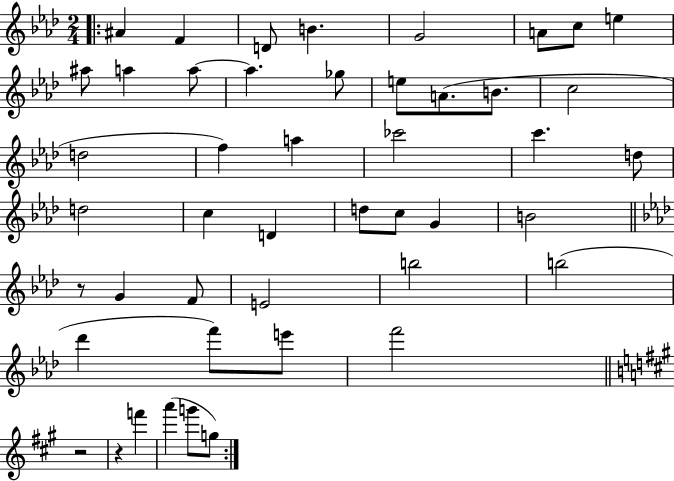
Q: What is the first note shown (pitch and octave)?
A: A#4